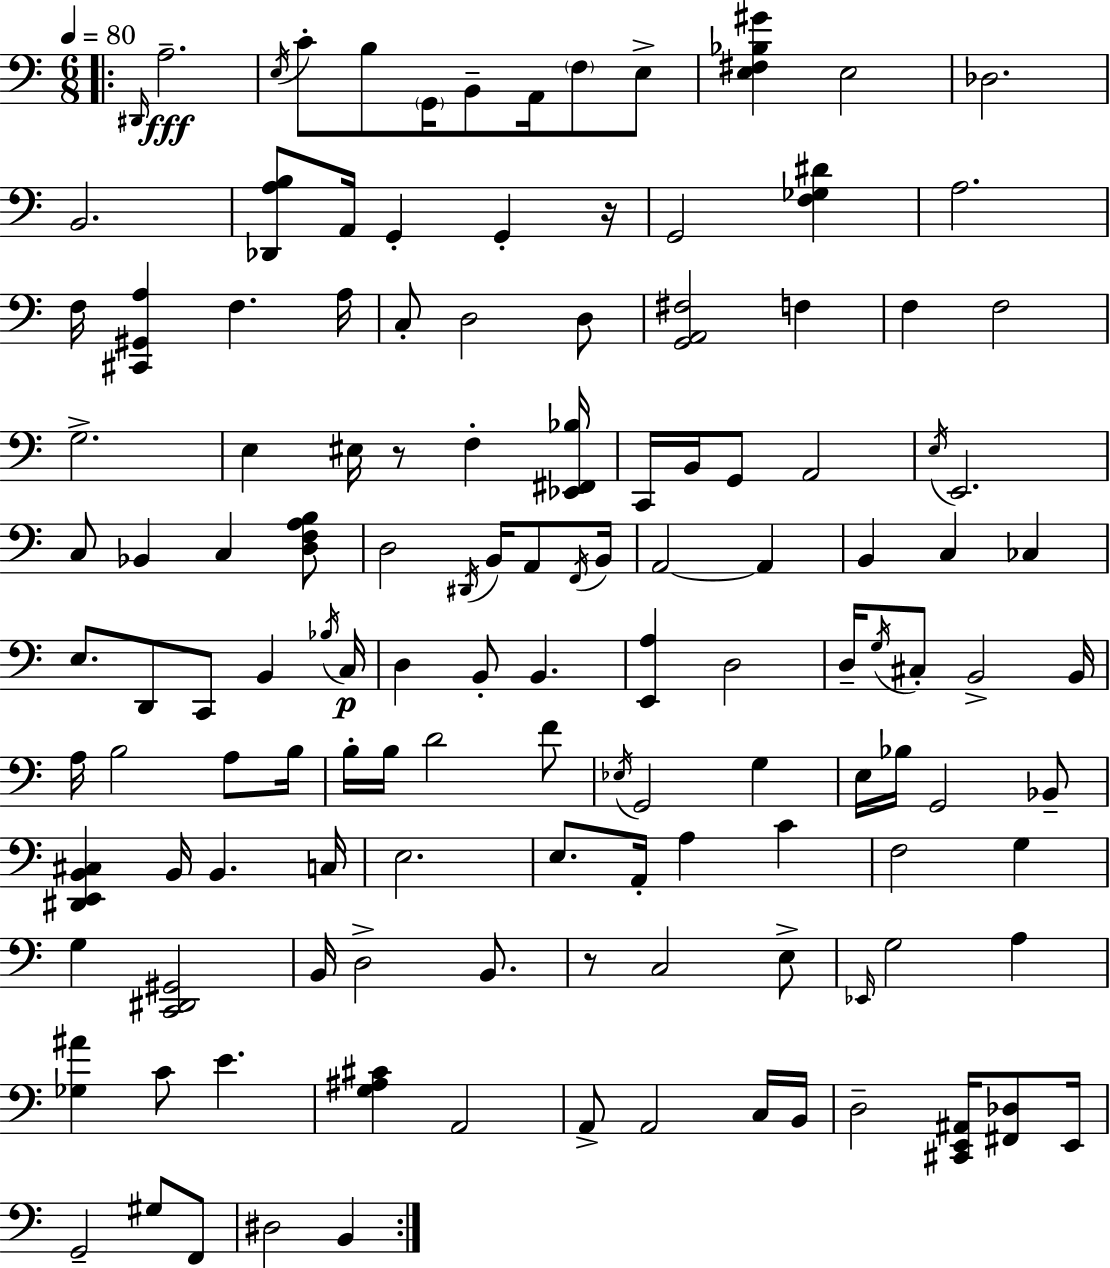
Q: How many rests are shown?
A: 3